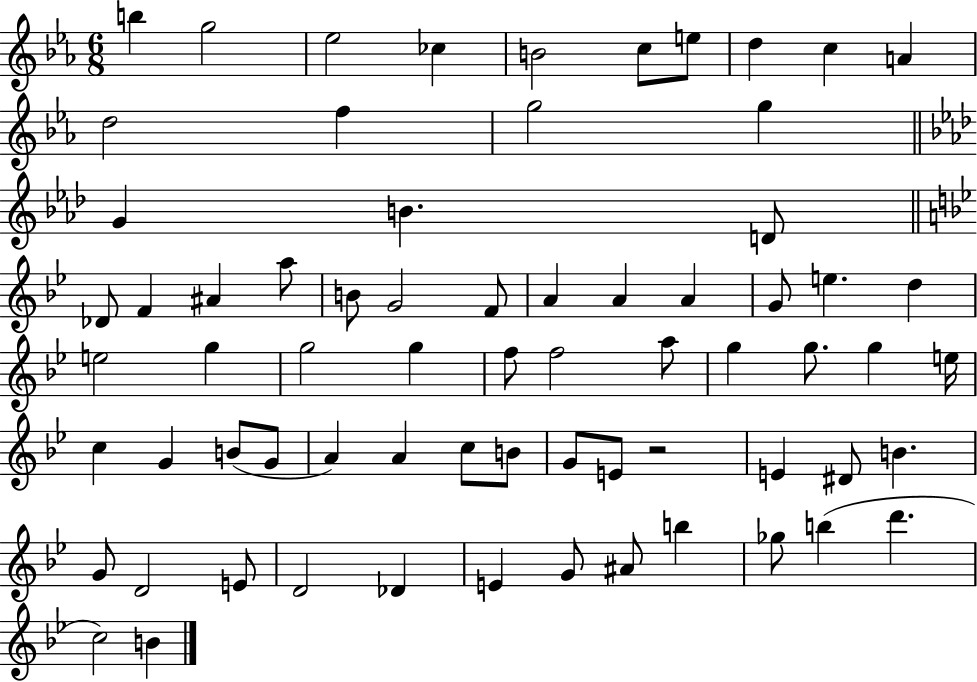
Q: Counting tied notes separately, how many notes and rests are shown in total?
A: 69